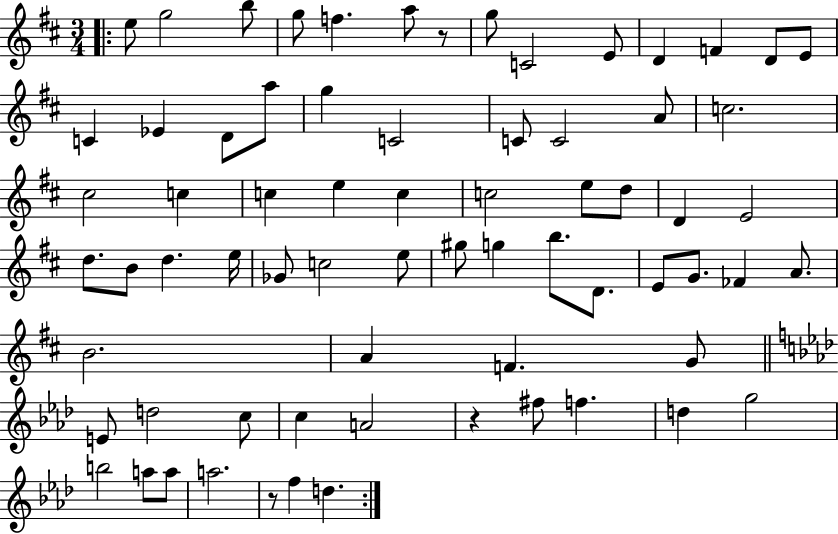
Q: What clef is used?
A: treble